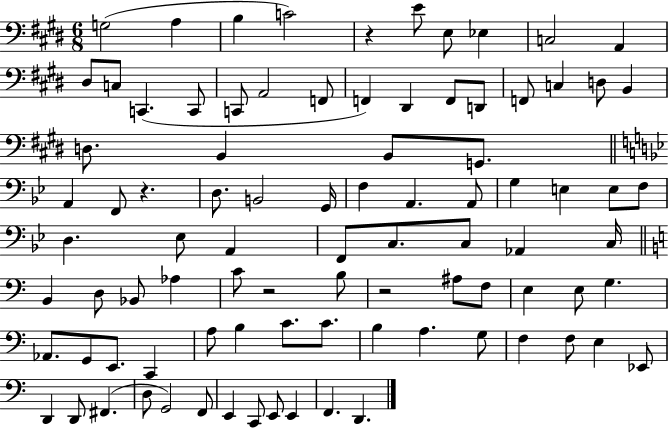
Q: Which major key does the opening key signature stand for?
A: E major